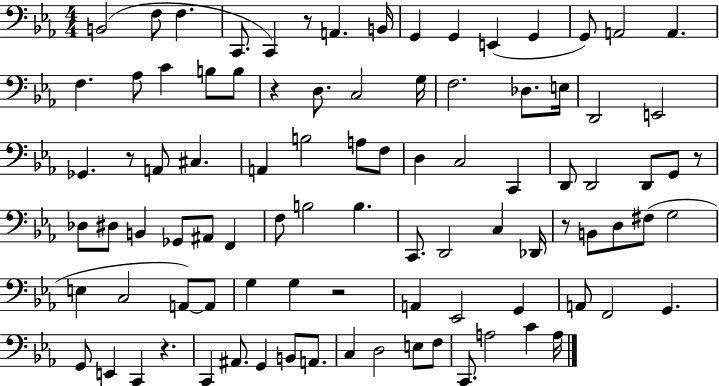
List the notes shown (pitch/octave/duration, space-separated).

B2/h F3/e F3/q. C2/e. C2/q R/e A2/q. B2/s G2/q G2/q E2/q G2/q G2/e A2/h A2/q. F3/q. Ab3/e C4/q B3/e B3/e R/q D3/e. C3/h G3/s F3/h. Db3/e. E3/s D2/h E2/h Gb2/q. R/e A2/e C#3/q. A2/q B3/h A3/e F3/e D3/q C3/h C2/q D2/e D2/h D2/e G2/e R/e Db3/e D#3/e B2/q Gb2/e A#2/e F2/q F3/e B3/h B3/q. C2/e. D2/h C3/q Db2/s R/e B2/e D3/e F#3/e G3/h E3/q C3/h A2/e A2/e G3/q G3/q R/h A2/q Eb2/h G2/q A2/e F2/h G2/q. G2/e E2/q C2/q R/q. C2/q A#2/e. G2/q B2/e A2/e. C3/q D3/h E3/e F3/e C2/e. A3/h C4/q A3/s